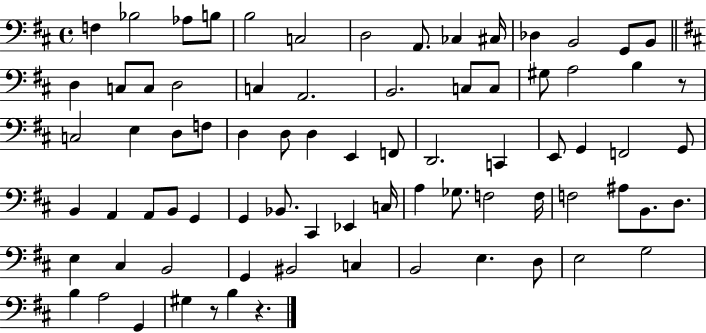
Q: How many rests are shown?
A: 3